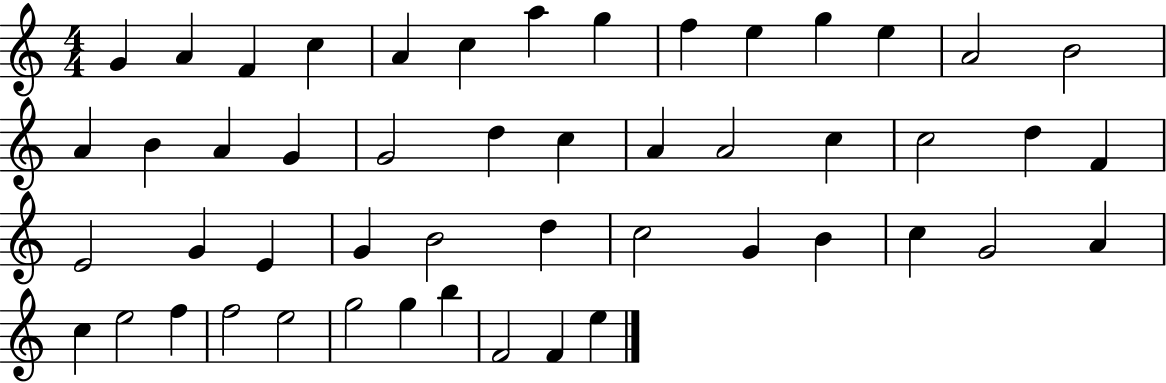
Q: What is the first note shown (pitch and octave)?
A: G4